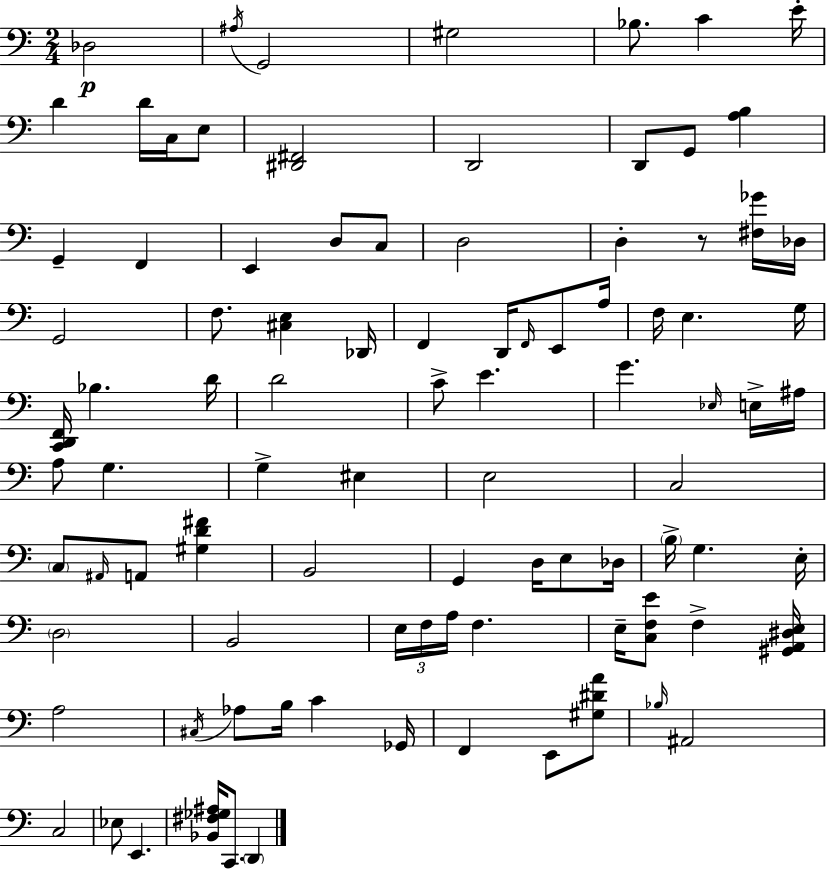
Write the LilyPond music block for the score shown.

{
  \clef bass
  \numericTimeSignature
  \time 2/4
  \key c \major
  des2\p | \acciaccatura { ais16 } g,2 | gis2 | bes8. c'4 e'16-. | \break d'4 d'16 c16 e8 | <dis, fis,>2 | d,2 | d,8 g,8 <a b>4 | \break g,4-- f,4 | e,4 d8 c8 | d2 | d4-. r8 <fis ges'>16 des16 | \break g,2 | f8. <cis e>4 des,16 | f,4 d,16 \grace { f,16 } e,8 a16 | f16 e4. g16 | \break <c, d, f,>16 bes4. d'16 | d'2 | c'8-> e'4. | g'4. \grace { ees16 } e16-> ais16 | \break a8 g4. | g4-> eis4 | e2 | c2 | \break \parenthesize c8 \grace { ais,16 } a,8 <gis d' fis'>4 | b,2 | g,4 d16 e8 des16 | \parenthesize b16-> g4. e16-. | \break \parenthesize d2 | b,2 | \tuplet 3/2 { e16 f16 a16 } f4. | e16-- <c f e'>8 f4-> <gis, a, dis e>16 | \break a2 | \acciaccatura { cis16 } aes8 b16 c'4 ges,16 | f,4 e,8 <gis dis' a'>8 | \grace { bes16 } ais,2 | \break c2 | ees8 e,4. | <bes, fis ges ais>16 c,8. \parenthesize d,4 | \bar "|."
}